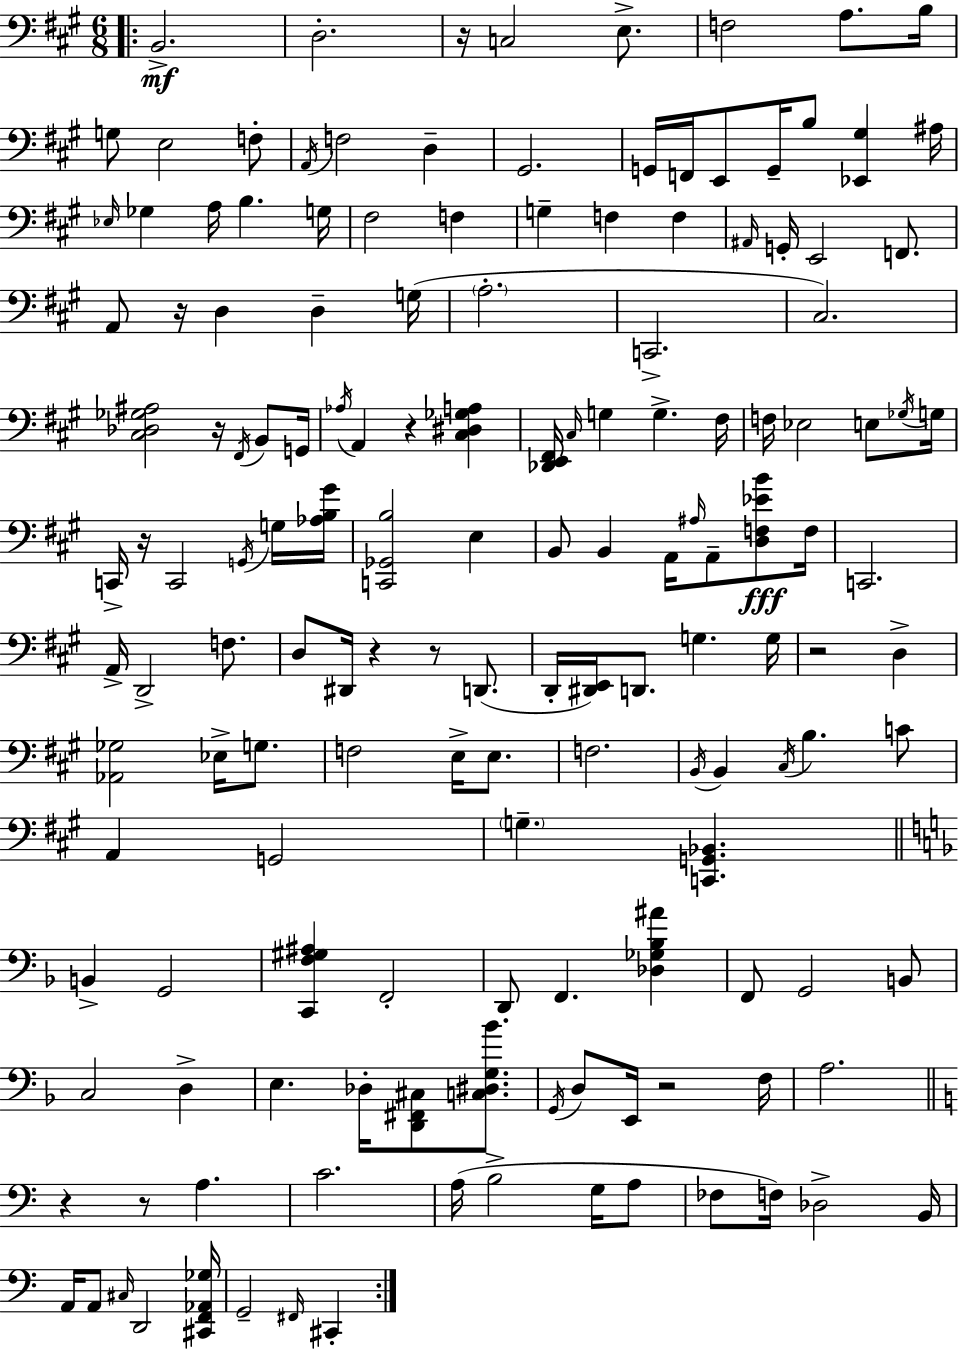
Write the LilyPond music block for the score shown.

{
  \clef bass
  \numericTimeSignature
  \time 6/8
  \key a \major
  \repeat volta 2 { \bar ".|:" b,2.->\mf | d2.-. | r16 c2 e8.-> | f2 a8. b16 | \break g8 e2 f8-. | \acciaccatura { a,16 } f2 d4-- | gis,2. | g,16 f,16 e,8 g,16-- b8 <ees, gis>4 ais16 | \break \grace { ees16 } ges4 a16 b4. g16 | fis2 f4 | g4-- f4 f4 | \grace { ais,16 } g,16-. e,2 f,8. | \break a,8 r16 d4 d4-- g16( | \parenthesize a2.-. | c,2.-> | cis2.) | \break <cis des ges ais>2 r16 \acciaccatura { fis,16 } b,8 g,16 | \acciaccatura { aes16 } a,4 r4 <cis dis ges a>4 | <des, e, fis,>16 \grace { cis16 } g4 g4.-> fis16 | f16 ees2 e8 \acciaccatura { ges16 } g16 | \break c,16-> r16 c,2 \acciaccatura { g,16 } g16 <aes b gis'>16 | <c, ges, b>2 e4 | b,8 b,4 a,16 \grace { ais16 } a,8-- <d f ees' b'>8\fff f16 | c,2. | \break a,16-> d,2-> f8. | d8 dis,16 r4 r8 d,8.( | d,16-. <dis, e,>16) d,8. g4. g16 | r2 d4-> | \break <aes, ges>2 ees16-> g8. | f2 e16-> e8. | f2. | \acciaccatura { b,16 } b,4 \acciaccatura { cis16 } b4. c'8 | \break a,4 g,2 | \parenthesize g4.-- <c, g, bes,>4. | \bar "||" \break \key d \minor b,4-> g,2 | <c, f gis ais>4 f,2-. | d,8 f,4. <des ges bes ais'>4 | f,8 g,2 b,8 | \break c2 d4-> | e4. des16-. <d, fis, cis>8 <c dis g bes'>8. | \acciaccatura { g,16 } d8 e,16 r2 f16 | a2. | \break \bar "||" \break \key a \minor r4 r8 a4. | c'2. | a16( b2-> g16 a8 | fes8 f16) des2-> b,16 | \break a,16 a,8 \grace { cis16 } d,2 <cis, f, aes, ges>16 | g,2-- \grace { fis,16 } cis,4-. | }
}